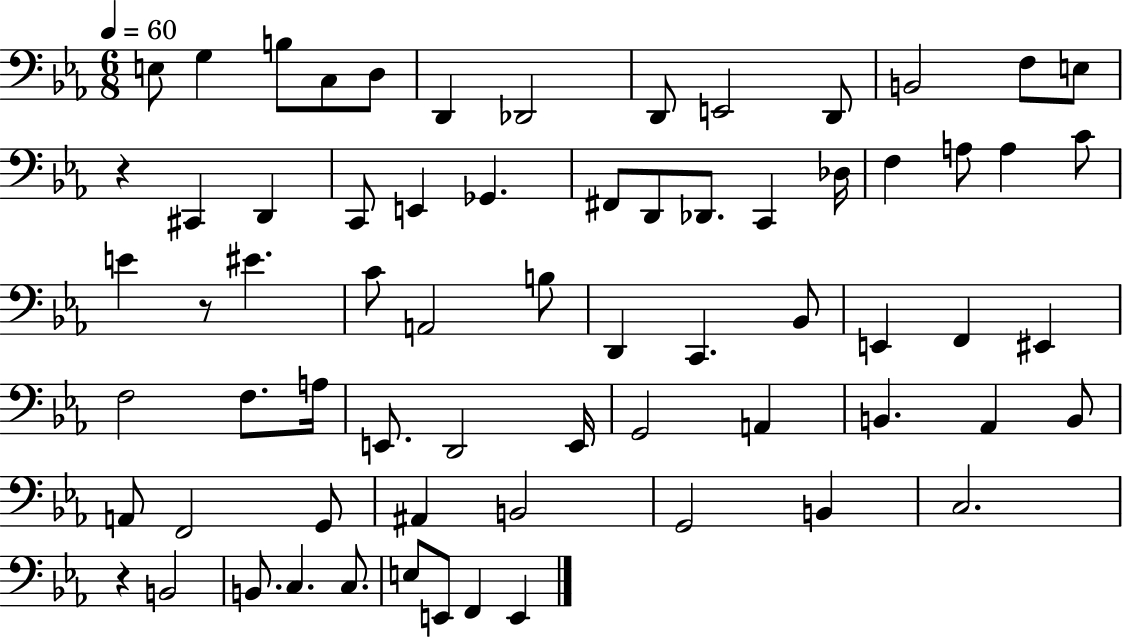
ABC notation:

X:1
T:
M:6/8
L:1/8
Q:1/4=60
K:Eb clef=bass
=E, G,2 =B, C, D, | D,,2 _D,,4 | D,, =E,,4 D,, | =B,,4 F, =E, |
z2 ^C,,2 D,,2 | C,, =E,,2 _G,,3 | ^F,, D,, _D,,3/2 C,,2 _D,/2 | F,2 =A, =A,2 C |
=E2 z ^E3 | C =A,,4 =B, | D,,2 C,,3 B,, | =E,,2 F,,2 ^E,,2 |
F,4 F,3/2 =A,/2 | =E,,3/2 D,,4 =E,,/2 | G,,4 =A,,2 | =B,,3 A,,2 =B,, |
=A,, F,,4 G,, | ^A,,2 =B,,4 | G,,4 =B,,2 | C,6 |
z2 =B,,4 | =B,,3/2 C,3 C,3/2 | =E, =E,, F,,2 =E,,2 |]